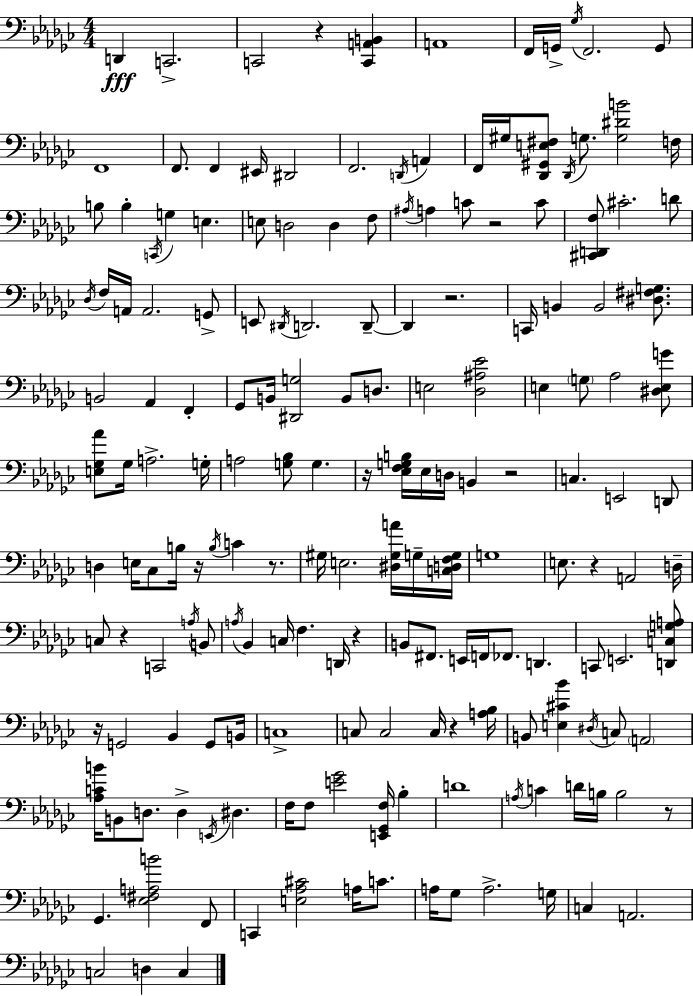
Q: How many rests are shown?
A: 13